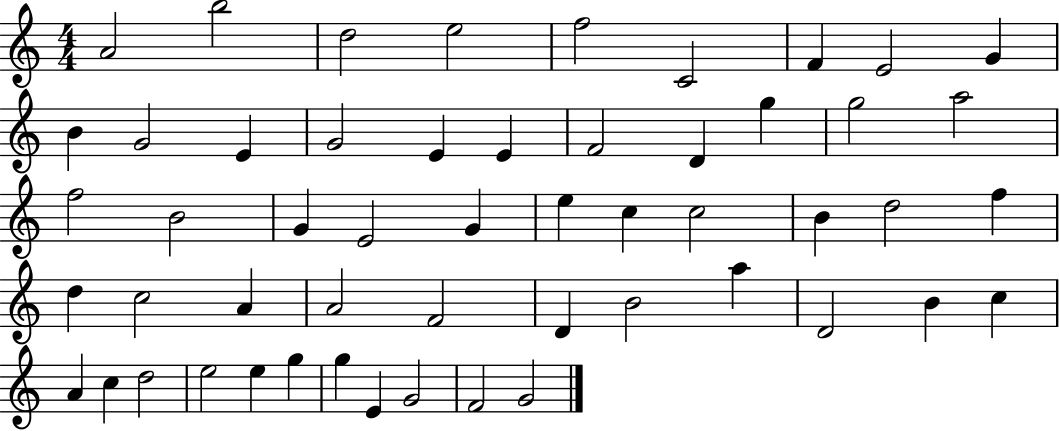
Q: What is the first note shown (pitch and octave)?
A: A4